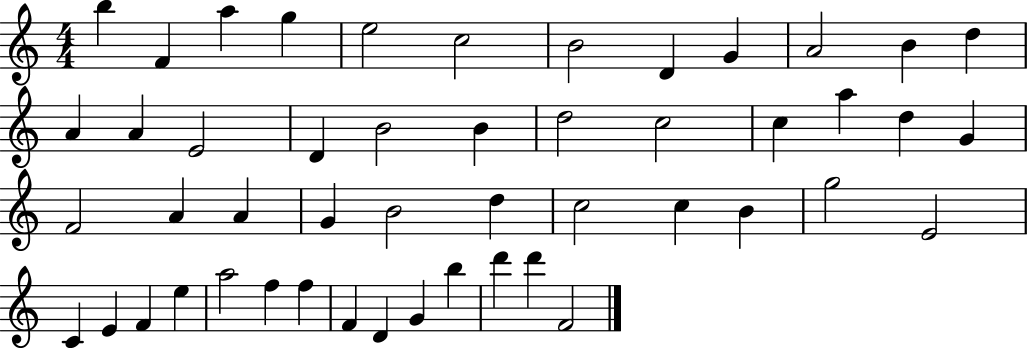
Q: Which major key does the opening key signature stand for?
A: C major